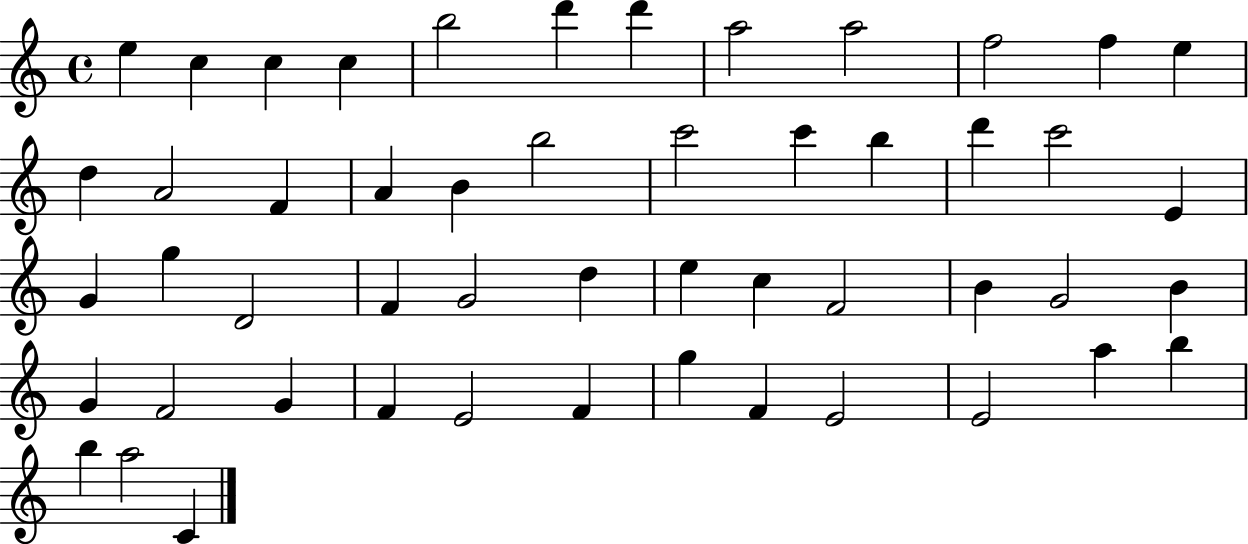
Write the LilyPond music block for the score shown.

{
  \clef treble
  \time 4/4
  \defaultTimeSignature
  \key c \major
  e''4 c''4 c''4 c''4 | b''2 d'''4 d'''4 | a''2 a''2 | f''2 f''4 e''4 | \break d''4 a'2 f'4 | a'4 b'4 b''2 | c'''2 c'''4 b''4 | d'''4 c'''2 e'4 | \break g'4 g''4 d'2 | f'4 g'2 d''4 | e''4 c''4 f'2 | b'4 g'2 b'4 | \break g'4 f'2 g'4 | f'4 e'2 f'4 | g''4 f'4 e'2 | e'2 a''4 b''4 | \break b''4 a''2 c'4 | \bar "|."
}